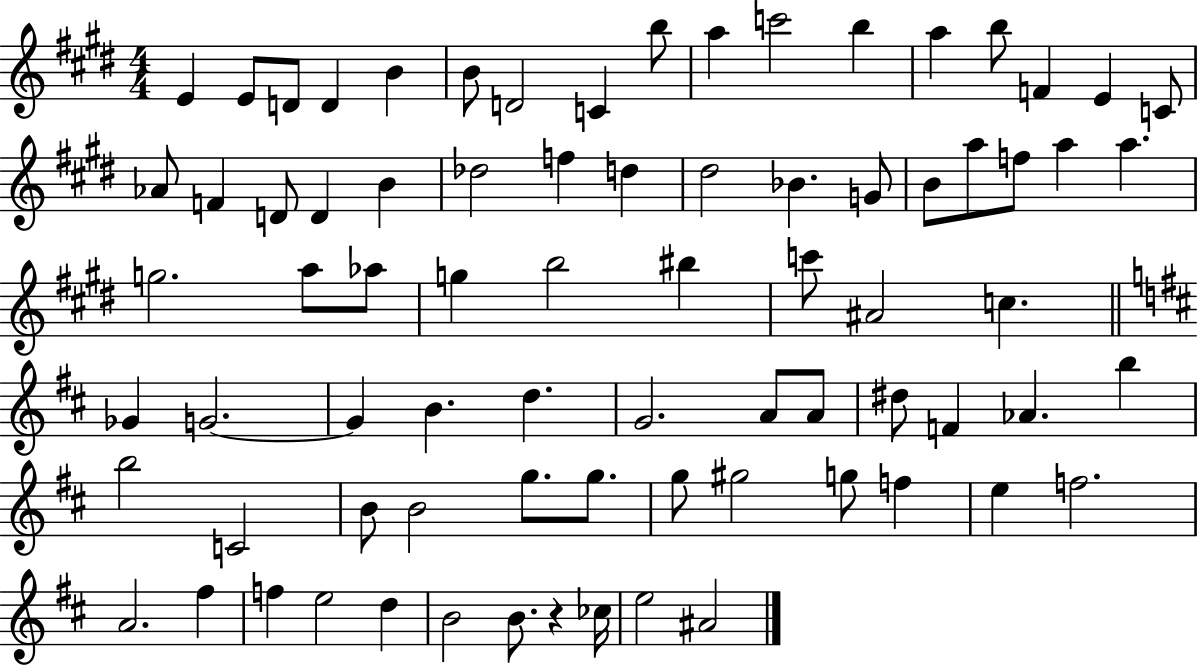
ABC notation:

X:1
T:
M:4/4
L:1/8
K:E
E2 E =D =D2 B2 | B =D4 =C2 b | a2 =c'4 b2 | a2 b =F2 E2 =C |
_A =F2 =D =D2 B2 | _d4 =f2 =d2 | d4 _B3 =G | B a =f a2 a3 |
=g6 a _a | =g2 b4 ^b2 | =c' ^A4 =c3 ||
K:D
_G2 =G6- | G2 B3 d3 | G6 A A | ^d =F2 _A3 b2 |
b4 =C4 | B B4 g3/2 g3/2 | g ^g4 =g =f2 | e2 =f6 |
A6 f2 | =f2 e4 d2 | B4 B3/2 z2 _c/2 | e4 ^A4 |]